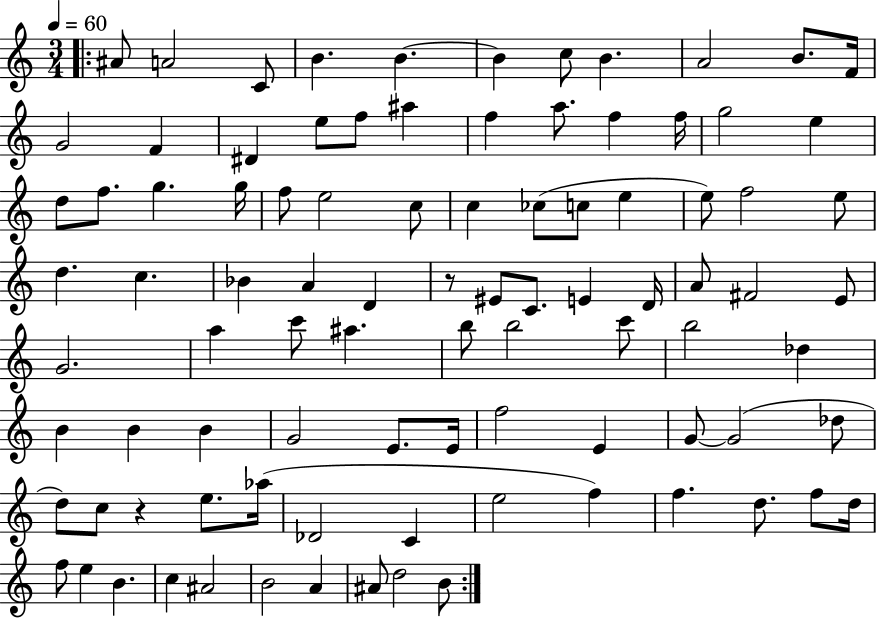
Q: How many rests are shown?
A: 2